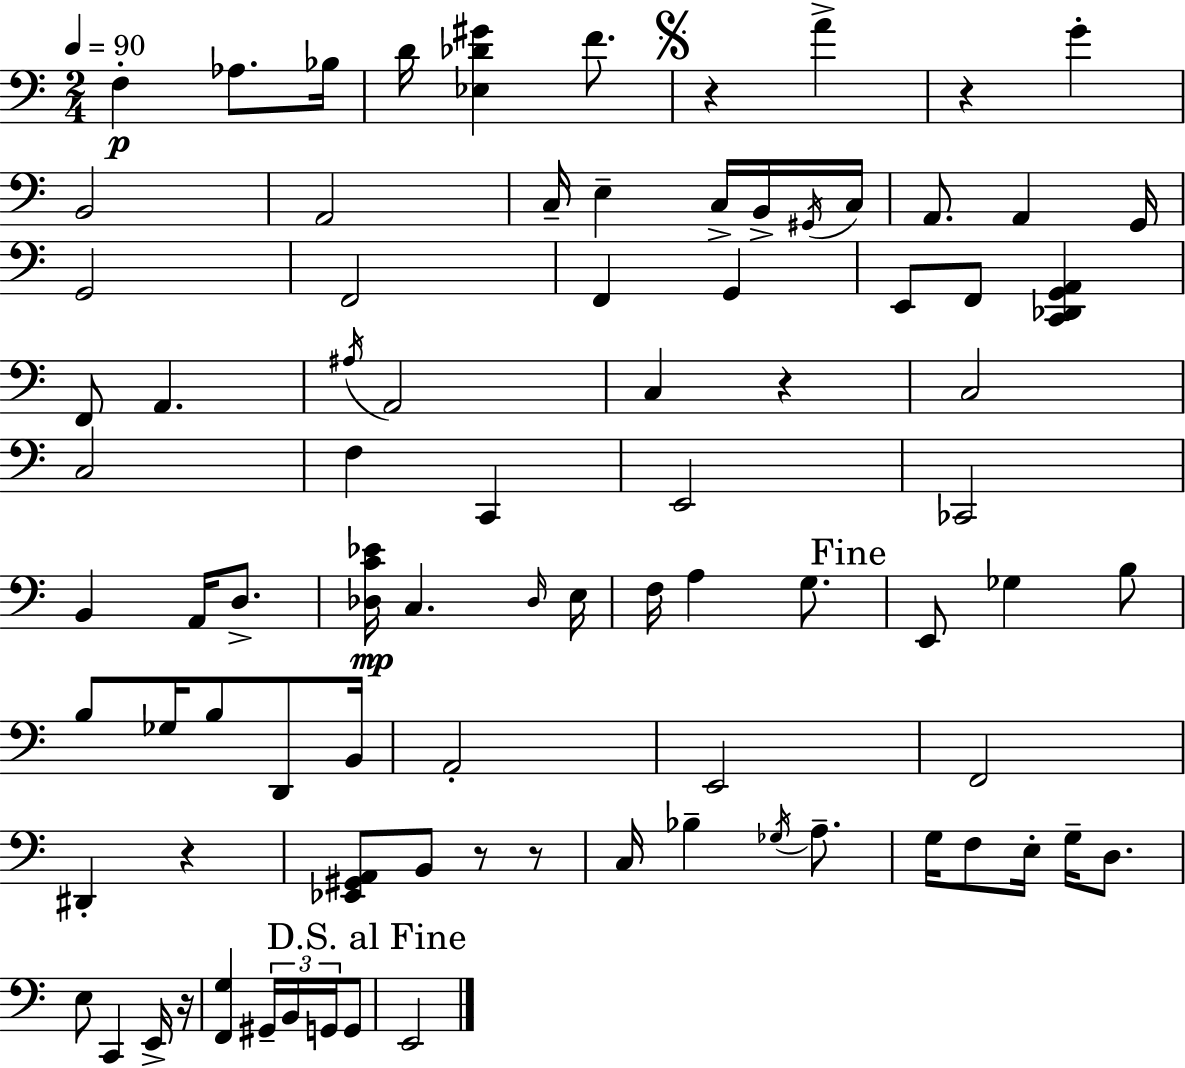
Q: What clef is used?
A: bass